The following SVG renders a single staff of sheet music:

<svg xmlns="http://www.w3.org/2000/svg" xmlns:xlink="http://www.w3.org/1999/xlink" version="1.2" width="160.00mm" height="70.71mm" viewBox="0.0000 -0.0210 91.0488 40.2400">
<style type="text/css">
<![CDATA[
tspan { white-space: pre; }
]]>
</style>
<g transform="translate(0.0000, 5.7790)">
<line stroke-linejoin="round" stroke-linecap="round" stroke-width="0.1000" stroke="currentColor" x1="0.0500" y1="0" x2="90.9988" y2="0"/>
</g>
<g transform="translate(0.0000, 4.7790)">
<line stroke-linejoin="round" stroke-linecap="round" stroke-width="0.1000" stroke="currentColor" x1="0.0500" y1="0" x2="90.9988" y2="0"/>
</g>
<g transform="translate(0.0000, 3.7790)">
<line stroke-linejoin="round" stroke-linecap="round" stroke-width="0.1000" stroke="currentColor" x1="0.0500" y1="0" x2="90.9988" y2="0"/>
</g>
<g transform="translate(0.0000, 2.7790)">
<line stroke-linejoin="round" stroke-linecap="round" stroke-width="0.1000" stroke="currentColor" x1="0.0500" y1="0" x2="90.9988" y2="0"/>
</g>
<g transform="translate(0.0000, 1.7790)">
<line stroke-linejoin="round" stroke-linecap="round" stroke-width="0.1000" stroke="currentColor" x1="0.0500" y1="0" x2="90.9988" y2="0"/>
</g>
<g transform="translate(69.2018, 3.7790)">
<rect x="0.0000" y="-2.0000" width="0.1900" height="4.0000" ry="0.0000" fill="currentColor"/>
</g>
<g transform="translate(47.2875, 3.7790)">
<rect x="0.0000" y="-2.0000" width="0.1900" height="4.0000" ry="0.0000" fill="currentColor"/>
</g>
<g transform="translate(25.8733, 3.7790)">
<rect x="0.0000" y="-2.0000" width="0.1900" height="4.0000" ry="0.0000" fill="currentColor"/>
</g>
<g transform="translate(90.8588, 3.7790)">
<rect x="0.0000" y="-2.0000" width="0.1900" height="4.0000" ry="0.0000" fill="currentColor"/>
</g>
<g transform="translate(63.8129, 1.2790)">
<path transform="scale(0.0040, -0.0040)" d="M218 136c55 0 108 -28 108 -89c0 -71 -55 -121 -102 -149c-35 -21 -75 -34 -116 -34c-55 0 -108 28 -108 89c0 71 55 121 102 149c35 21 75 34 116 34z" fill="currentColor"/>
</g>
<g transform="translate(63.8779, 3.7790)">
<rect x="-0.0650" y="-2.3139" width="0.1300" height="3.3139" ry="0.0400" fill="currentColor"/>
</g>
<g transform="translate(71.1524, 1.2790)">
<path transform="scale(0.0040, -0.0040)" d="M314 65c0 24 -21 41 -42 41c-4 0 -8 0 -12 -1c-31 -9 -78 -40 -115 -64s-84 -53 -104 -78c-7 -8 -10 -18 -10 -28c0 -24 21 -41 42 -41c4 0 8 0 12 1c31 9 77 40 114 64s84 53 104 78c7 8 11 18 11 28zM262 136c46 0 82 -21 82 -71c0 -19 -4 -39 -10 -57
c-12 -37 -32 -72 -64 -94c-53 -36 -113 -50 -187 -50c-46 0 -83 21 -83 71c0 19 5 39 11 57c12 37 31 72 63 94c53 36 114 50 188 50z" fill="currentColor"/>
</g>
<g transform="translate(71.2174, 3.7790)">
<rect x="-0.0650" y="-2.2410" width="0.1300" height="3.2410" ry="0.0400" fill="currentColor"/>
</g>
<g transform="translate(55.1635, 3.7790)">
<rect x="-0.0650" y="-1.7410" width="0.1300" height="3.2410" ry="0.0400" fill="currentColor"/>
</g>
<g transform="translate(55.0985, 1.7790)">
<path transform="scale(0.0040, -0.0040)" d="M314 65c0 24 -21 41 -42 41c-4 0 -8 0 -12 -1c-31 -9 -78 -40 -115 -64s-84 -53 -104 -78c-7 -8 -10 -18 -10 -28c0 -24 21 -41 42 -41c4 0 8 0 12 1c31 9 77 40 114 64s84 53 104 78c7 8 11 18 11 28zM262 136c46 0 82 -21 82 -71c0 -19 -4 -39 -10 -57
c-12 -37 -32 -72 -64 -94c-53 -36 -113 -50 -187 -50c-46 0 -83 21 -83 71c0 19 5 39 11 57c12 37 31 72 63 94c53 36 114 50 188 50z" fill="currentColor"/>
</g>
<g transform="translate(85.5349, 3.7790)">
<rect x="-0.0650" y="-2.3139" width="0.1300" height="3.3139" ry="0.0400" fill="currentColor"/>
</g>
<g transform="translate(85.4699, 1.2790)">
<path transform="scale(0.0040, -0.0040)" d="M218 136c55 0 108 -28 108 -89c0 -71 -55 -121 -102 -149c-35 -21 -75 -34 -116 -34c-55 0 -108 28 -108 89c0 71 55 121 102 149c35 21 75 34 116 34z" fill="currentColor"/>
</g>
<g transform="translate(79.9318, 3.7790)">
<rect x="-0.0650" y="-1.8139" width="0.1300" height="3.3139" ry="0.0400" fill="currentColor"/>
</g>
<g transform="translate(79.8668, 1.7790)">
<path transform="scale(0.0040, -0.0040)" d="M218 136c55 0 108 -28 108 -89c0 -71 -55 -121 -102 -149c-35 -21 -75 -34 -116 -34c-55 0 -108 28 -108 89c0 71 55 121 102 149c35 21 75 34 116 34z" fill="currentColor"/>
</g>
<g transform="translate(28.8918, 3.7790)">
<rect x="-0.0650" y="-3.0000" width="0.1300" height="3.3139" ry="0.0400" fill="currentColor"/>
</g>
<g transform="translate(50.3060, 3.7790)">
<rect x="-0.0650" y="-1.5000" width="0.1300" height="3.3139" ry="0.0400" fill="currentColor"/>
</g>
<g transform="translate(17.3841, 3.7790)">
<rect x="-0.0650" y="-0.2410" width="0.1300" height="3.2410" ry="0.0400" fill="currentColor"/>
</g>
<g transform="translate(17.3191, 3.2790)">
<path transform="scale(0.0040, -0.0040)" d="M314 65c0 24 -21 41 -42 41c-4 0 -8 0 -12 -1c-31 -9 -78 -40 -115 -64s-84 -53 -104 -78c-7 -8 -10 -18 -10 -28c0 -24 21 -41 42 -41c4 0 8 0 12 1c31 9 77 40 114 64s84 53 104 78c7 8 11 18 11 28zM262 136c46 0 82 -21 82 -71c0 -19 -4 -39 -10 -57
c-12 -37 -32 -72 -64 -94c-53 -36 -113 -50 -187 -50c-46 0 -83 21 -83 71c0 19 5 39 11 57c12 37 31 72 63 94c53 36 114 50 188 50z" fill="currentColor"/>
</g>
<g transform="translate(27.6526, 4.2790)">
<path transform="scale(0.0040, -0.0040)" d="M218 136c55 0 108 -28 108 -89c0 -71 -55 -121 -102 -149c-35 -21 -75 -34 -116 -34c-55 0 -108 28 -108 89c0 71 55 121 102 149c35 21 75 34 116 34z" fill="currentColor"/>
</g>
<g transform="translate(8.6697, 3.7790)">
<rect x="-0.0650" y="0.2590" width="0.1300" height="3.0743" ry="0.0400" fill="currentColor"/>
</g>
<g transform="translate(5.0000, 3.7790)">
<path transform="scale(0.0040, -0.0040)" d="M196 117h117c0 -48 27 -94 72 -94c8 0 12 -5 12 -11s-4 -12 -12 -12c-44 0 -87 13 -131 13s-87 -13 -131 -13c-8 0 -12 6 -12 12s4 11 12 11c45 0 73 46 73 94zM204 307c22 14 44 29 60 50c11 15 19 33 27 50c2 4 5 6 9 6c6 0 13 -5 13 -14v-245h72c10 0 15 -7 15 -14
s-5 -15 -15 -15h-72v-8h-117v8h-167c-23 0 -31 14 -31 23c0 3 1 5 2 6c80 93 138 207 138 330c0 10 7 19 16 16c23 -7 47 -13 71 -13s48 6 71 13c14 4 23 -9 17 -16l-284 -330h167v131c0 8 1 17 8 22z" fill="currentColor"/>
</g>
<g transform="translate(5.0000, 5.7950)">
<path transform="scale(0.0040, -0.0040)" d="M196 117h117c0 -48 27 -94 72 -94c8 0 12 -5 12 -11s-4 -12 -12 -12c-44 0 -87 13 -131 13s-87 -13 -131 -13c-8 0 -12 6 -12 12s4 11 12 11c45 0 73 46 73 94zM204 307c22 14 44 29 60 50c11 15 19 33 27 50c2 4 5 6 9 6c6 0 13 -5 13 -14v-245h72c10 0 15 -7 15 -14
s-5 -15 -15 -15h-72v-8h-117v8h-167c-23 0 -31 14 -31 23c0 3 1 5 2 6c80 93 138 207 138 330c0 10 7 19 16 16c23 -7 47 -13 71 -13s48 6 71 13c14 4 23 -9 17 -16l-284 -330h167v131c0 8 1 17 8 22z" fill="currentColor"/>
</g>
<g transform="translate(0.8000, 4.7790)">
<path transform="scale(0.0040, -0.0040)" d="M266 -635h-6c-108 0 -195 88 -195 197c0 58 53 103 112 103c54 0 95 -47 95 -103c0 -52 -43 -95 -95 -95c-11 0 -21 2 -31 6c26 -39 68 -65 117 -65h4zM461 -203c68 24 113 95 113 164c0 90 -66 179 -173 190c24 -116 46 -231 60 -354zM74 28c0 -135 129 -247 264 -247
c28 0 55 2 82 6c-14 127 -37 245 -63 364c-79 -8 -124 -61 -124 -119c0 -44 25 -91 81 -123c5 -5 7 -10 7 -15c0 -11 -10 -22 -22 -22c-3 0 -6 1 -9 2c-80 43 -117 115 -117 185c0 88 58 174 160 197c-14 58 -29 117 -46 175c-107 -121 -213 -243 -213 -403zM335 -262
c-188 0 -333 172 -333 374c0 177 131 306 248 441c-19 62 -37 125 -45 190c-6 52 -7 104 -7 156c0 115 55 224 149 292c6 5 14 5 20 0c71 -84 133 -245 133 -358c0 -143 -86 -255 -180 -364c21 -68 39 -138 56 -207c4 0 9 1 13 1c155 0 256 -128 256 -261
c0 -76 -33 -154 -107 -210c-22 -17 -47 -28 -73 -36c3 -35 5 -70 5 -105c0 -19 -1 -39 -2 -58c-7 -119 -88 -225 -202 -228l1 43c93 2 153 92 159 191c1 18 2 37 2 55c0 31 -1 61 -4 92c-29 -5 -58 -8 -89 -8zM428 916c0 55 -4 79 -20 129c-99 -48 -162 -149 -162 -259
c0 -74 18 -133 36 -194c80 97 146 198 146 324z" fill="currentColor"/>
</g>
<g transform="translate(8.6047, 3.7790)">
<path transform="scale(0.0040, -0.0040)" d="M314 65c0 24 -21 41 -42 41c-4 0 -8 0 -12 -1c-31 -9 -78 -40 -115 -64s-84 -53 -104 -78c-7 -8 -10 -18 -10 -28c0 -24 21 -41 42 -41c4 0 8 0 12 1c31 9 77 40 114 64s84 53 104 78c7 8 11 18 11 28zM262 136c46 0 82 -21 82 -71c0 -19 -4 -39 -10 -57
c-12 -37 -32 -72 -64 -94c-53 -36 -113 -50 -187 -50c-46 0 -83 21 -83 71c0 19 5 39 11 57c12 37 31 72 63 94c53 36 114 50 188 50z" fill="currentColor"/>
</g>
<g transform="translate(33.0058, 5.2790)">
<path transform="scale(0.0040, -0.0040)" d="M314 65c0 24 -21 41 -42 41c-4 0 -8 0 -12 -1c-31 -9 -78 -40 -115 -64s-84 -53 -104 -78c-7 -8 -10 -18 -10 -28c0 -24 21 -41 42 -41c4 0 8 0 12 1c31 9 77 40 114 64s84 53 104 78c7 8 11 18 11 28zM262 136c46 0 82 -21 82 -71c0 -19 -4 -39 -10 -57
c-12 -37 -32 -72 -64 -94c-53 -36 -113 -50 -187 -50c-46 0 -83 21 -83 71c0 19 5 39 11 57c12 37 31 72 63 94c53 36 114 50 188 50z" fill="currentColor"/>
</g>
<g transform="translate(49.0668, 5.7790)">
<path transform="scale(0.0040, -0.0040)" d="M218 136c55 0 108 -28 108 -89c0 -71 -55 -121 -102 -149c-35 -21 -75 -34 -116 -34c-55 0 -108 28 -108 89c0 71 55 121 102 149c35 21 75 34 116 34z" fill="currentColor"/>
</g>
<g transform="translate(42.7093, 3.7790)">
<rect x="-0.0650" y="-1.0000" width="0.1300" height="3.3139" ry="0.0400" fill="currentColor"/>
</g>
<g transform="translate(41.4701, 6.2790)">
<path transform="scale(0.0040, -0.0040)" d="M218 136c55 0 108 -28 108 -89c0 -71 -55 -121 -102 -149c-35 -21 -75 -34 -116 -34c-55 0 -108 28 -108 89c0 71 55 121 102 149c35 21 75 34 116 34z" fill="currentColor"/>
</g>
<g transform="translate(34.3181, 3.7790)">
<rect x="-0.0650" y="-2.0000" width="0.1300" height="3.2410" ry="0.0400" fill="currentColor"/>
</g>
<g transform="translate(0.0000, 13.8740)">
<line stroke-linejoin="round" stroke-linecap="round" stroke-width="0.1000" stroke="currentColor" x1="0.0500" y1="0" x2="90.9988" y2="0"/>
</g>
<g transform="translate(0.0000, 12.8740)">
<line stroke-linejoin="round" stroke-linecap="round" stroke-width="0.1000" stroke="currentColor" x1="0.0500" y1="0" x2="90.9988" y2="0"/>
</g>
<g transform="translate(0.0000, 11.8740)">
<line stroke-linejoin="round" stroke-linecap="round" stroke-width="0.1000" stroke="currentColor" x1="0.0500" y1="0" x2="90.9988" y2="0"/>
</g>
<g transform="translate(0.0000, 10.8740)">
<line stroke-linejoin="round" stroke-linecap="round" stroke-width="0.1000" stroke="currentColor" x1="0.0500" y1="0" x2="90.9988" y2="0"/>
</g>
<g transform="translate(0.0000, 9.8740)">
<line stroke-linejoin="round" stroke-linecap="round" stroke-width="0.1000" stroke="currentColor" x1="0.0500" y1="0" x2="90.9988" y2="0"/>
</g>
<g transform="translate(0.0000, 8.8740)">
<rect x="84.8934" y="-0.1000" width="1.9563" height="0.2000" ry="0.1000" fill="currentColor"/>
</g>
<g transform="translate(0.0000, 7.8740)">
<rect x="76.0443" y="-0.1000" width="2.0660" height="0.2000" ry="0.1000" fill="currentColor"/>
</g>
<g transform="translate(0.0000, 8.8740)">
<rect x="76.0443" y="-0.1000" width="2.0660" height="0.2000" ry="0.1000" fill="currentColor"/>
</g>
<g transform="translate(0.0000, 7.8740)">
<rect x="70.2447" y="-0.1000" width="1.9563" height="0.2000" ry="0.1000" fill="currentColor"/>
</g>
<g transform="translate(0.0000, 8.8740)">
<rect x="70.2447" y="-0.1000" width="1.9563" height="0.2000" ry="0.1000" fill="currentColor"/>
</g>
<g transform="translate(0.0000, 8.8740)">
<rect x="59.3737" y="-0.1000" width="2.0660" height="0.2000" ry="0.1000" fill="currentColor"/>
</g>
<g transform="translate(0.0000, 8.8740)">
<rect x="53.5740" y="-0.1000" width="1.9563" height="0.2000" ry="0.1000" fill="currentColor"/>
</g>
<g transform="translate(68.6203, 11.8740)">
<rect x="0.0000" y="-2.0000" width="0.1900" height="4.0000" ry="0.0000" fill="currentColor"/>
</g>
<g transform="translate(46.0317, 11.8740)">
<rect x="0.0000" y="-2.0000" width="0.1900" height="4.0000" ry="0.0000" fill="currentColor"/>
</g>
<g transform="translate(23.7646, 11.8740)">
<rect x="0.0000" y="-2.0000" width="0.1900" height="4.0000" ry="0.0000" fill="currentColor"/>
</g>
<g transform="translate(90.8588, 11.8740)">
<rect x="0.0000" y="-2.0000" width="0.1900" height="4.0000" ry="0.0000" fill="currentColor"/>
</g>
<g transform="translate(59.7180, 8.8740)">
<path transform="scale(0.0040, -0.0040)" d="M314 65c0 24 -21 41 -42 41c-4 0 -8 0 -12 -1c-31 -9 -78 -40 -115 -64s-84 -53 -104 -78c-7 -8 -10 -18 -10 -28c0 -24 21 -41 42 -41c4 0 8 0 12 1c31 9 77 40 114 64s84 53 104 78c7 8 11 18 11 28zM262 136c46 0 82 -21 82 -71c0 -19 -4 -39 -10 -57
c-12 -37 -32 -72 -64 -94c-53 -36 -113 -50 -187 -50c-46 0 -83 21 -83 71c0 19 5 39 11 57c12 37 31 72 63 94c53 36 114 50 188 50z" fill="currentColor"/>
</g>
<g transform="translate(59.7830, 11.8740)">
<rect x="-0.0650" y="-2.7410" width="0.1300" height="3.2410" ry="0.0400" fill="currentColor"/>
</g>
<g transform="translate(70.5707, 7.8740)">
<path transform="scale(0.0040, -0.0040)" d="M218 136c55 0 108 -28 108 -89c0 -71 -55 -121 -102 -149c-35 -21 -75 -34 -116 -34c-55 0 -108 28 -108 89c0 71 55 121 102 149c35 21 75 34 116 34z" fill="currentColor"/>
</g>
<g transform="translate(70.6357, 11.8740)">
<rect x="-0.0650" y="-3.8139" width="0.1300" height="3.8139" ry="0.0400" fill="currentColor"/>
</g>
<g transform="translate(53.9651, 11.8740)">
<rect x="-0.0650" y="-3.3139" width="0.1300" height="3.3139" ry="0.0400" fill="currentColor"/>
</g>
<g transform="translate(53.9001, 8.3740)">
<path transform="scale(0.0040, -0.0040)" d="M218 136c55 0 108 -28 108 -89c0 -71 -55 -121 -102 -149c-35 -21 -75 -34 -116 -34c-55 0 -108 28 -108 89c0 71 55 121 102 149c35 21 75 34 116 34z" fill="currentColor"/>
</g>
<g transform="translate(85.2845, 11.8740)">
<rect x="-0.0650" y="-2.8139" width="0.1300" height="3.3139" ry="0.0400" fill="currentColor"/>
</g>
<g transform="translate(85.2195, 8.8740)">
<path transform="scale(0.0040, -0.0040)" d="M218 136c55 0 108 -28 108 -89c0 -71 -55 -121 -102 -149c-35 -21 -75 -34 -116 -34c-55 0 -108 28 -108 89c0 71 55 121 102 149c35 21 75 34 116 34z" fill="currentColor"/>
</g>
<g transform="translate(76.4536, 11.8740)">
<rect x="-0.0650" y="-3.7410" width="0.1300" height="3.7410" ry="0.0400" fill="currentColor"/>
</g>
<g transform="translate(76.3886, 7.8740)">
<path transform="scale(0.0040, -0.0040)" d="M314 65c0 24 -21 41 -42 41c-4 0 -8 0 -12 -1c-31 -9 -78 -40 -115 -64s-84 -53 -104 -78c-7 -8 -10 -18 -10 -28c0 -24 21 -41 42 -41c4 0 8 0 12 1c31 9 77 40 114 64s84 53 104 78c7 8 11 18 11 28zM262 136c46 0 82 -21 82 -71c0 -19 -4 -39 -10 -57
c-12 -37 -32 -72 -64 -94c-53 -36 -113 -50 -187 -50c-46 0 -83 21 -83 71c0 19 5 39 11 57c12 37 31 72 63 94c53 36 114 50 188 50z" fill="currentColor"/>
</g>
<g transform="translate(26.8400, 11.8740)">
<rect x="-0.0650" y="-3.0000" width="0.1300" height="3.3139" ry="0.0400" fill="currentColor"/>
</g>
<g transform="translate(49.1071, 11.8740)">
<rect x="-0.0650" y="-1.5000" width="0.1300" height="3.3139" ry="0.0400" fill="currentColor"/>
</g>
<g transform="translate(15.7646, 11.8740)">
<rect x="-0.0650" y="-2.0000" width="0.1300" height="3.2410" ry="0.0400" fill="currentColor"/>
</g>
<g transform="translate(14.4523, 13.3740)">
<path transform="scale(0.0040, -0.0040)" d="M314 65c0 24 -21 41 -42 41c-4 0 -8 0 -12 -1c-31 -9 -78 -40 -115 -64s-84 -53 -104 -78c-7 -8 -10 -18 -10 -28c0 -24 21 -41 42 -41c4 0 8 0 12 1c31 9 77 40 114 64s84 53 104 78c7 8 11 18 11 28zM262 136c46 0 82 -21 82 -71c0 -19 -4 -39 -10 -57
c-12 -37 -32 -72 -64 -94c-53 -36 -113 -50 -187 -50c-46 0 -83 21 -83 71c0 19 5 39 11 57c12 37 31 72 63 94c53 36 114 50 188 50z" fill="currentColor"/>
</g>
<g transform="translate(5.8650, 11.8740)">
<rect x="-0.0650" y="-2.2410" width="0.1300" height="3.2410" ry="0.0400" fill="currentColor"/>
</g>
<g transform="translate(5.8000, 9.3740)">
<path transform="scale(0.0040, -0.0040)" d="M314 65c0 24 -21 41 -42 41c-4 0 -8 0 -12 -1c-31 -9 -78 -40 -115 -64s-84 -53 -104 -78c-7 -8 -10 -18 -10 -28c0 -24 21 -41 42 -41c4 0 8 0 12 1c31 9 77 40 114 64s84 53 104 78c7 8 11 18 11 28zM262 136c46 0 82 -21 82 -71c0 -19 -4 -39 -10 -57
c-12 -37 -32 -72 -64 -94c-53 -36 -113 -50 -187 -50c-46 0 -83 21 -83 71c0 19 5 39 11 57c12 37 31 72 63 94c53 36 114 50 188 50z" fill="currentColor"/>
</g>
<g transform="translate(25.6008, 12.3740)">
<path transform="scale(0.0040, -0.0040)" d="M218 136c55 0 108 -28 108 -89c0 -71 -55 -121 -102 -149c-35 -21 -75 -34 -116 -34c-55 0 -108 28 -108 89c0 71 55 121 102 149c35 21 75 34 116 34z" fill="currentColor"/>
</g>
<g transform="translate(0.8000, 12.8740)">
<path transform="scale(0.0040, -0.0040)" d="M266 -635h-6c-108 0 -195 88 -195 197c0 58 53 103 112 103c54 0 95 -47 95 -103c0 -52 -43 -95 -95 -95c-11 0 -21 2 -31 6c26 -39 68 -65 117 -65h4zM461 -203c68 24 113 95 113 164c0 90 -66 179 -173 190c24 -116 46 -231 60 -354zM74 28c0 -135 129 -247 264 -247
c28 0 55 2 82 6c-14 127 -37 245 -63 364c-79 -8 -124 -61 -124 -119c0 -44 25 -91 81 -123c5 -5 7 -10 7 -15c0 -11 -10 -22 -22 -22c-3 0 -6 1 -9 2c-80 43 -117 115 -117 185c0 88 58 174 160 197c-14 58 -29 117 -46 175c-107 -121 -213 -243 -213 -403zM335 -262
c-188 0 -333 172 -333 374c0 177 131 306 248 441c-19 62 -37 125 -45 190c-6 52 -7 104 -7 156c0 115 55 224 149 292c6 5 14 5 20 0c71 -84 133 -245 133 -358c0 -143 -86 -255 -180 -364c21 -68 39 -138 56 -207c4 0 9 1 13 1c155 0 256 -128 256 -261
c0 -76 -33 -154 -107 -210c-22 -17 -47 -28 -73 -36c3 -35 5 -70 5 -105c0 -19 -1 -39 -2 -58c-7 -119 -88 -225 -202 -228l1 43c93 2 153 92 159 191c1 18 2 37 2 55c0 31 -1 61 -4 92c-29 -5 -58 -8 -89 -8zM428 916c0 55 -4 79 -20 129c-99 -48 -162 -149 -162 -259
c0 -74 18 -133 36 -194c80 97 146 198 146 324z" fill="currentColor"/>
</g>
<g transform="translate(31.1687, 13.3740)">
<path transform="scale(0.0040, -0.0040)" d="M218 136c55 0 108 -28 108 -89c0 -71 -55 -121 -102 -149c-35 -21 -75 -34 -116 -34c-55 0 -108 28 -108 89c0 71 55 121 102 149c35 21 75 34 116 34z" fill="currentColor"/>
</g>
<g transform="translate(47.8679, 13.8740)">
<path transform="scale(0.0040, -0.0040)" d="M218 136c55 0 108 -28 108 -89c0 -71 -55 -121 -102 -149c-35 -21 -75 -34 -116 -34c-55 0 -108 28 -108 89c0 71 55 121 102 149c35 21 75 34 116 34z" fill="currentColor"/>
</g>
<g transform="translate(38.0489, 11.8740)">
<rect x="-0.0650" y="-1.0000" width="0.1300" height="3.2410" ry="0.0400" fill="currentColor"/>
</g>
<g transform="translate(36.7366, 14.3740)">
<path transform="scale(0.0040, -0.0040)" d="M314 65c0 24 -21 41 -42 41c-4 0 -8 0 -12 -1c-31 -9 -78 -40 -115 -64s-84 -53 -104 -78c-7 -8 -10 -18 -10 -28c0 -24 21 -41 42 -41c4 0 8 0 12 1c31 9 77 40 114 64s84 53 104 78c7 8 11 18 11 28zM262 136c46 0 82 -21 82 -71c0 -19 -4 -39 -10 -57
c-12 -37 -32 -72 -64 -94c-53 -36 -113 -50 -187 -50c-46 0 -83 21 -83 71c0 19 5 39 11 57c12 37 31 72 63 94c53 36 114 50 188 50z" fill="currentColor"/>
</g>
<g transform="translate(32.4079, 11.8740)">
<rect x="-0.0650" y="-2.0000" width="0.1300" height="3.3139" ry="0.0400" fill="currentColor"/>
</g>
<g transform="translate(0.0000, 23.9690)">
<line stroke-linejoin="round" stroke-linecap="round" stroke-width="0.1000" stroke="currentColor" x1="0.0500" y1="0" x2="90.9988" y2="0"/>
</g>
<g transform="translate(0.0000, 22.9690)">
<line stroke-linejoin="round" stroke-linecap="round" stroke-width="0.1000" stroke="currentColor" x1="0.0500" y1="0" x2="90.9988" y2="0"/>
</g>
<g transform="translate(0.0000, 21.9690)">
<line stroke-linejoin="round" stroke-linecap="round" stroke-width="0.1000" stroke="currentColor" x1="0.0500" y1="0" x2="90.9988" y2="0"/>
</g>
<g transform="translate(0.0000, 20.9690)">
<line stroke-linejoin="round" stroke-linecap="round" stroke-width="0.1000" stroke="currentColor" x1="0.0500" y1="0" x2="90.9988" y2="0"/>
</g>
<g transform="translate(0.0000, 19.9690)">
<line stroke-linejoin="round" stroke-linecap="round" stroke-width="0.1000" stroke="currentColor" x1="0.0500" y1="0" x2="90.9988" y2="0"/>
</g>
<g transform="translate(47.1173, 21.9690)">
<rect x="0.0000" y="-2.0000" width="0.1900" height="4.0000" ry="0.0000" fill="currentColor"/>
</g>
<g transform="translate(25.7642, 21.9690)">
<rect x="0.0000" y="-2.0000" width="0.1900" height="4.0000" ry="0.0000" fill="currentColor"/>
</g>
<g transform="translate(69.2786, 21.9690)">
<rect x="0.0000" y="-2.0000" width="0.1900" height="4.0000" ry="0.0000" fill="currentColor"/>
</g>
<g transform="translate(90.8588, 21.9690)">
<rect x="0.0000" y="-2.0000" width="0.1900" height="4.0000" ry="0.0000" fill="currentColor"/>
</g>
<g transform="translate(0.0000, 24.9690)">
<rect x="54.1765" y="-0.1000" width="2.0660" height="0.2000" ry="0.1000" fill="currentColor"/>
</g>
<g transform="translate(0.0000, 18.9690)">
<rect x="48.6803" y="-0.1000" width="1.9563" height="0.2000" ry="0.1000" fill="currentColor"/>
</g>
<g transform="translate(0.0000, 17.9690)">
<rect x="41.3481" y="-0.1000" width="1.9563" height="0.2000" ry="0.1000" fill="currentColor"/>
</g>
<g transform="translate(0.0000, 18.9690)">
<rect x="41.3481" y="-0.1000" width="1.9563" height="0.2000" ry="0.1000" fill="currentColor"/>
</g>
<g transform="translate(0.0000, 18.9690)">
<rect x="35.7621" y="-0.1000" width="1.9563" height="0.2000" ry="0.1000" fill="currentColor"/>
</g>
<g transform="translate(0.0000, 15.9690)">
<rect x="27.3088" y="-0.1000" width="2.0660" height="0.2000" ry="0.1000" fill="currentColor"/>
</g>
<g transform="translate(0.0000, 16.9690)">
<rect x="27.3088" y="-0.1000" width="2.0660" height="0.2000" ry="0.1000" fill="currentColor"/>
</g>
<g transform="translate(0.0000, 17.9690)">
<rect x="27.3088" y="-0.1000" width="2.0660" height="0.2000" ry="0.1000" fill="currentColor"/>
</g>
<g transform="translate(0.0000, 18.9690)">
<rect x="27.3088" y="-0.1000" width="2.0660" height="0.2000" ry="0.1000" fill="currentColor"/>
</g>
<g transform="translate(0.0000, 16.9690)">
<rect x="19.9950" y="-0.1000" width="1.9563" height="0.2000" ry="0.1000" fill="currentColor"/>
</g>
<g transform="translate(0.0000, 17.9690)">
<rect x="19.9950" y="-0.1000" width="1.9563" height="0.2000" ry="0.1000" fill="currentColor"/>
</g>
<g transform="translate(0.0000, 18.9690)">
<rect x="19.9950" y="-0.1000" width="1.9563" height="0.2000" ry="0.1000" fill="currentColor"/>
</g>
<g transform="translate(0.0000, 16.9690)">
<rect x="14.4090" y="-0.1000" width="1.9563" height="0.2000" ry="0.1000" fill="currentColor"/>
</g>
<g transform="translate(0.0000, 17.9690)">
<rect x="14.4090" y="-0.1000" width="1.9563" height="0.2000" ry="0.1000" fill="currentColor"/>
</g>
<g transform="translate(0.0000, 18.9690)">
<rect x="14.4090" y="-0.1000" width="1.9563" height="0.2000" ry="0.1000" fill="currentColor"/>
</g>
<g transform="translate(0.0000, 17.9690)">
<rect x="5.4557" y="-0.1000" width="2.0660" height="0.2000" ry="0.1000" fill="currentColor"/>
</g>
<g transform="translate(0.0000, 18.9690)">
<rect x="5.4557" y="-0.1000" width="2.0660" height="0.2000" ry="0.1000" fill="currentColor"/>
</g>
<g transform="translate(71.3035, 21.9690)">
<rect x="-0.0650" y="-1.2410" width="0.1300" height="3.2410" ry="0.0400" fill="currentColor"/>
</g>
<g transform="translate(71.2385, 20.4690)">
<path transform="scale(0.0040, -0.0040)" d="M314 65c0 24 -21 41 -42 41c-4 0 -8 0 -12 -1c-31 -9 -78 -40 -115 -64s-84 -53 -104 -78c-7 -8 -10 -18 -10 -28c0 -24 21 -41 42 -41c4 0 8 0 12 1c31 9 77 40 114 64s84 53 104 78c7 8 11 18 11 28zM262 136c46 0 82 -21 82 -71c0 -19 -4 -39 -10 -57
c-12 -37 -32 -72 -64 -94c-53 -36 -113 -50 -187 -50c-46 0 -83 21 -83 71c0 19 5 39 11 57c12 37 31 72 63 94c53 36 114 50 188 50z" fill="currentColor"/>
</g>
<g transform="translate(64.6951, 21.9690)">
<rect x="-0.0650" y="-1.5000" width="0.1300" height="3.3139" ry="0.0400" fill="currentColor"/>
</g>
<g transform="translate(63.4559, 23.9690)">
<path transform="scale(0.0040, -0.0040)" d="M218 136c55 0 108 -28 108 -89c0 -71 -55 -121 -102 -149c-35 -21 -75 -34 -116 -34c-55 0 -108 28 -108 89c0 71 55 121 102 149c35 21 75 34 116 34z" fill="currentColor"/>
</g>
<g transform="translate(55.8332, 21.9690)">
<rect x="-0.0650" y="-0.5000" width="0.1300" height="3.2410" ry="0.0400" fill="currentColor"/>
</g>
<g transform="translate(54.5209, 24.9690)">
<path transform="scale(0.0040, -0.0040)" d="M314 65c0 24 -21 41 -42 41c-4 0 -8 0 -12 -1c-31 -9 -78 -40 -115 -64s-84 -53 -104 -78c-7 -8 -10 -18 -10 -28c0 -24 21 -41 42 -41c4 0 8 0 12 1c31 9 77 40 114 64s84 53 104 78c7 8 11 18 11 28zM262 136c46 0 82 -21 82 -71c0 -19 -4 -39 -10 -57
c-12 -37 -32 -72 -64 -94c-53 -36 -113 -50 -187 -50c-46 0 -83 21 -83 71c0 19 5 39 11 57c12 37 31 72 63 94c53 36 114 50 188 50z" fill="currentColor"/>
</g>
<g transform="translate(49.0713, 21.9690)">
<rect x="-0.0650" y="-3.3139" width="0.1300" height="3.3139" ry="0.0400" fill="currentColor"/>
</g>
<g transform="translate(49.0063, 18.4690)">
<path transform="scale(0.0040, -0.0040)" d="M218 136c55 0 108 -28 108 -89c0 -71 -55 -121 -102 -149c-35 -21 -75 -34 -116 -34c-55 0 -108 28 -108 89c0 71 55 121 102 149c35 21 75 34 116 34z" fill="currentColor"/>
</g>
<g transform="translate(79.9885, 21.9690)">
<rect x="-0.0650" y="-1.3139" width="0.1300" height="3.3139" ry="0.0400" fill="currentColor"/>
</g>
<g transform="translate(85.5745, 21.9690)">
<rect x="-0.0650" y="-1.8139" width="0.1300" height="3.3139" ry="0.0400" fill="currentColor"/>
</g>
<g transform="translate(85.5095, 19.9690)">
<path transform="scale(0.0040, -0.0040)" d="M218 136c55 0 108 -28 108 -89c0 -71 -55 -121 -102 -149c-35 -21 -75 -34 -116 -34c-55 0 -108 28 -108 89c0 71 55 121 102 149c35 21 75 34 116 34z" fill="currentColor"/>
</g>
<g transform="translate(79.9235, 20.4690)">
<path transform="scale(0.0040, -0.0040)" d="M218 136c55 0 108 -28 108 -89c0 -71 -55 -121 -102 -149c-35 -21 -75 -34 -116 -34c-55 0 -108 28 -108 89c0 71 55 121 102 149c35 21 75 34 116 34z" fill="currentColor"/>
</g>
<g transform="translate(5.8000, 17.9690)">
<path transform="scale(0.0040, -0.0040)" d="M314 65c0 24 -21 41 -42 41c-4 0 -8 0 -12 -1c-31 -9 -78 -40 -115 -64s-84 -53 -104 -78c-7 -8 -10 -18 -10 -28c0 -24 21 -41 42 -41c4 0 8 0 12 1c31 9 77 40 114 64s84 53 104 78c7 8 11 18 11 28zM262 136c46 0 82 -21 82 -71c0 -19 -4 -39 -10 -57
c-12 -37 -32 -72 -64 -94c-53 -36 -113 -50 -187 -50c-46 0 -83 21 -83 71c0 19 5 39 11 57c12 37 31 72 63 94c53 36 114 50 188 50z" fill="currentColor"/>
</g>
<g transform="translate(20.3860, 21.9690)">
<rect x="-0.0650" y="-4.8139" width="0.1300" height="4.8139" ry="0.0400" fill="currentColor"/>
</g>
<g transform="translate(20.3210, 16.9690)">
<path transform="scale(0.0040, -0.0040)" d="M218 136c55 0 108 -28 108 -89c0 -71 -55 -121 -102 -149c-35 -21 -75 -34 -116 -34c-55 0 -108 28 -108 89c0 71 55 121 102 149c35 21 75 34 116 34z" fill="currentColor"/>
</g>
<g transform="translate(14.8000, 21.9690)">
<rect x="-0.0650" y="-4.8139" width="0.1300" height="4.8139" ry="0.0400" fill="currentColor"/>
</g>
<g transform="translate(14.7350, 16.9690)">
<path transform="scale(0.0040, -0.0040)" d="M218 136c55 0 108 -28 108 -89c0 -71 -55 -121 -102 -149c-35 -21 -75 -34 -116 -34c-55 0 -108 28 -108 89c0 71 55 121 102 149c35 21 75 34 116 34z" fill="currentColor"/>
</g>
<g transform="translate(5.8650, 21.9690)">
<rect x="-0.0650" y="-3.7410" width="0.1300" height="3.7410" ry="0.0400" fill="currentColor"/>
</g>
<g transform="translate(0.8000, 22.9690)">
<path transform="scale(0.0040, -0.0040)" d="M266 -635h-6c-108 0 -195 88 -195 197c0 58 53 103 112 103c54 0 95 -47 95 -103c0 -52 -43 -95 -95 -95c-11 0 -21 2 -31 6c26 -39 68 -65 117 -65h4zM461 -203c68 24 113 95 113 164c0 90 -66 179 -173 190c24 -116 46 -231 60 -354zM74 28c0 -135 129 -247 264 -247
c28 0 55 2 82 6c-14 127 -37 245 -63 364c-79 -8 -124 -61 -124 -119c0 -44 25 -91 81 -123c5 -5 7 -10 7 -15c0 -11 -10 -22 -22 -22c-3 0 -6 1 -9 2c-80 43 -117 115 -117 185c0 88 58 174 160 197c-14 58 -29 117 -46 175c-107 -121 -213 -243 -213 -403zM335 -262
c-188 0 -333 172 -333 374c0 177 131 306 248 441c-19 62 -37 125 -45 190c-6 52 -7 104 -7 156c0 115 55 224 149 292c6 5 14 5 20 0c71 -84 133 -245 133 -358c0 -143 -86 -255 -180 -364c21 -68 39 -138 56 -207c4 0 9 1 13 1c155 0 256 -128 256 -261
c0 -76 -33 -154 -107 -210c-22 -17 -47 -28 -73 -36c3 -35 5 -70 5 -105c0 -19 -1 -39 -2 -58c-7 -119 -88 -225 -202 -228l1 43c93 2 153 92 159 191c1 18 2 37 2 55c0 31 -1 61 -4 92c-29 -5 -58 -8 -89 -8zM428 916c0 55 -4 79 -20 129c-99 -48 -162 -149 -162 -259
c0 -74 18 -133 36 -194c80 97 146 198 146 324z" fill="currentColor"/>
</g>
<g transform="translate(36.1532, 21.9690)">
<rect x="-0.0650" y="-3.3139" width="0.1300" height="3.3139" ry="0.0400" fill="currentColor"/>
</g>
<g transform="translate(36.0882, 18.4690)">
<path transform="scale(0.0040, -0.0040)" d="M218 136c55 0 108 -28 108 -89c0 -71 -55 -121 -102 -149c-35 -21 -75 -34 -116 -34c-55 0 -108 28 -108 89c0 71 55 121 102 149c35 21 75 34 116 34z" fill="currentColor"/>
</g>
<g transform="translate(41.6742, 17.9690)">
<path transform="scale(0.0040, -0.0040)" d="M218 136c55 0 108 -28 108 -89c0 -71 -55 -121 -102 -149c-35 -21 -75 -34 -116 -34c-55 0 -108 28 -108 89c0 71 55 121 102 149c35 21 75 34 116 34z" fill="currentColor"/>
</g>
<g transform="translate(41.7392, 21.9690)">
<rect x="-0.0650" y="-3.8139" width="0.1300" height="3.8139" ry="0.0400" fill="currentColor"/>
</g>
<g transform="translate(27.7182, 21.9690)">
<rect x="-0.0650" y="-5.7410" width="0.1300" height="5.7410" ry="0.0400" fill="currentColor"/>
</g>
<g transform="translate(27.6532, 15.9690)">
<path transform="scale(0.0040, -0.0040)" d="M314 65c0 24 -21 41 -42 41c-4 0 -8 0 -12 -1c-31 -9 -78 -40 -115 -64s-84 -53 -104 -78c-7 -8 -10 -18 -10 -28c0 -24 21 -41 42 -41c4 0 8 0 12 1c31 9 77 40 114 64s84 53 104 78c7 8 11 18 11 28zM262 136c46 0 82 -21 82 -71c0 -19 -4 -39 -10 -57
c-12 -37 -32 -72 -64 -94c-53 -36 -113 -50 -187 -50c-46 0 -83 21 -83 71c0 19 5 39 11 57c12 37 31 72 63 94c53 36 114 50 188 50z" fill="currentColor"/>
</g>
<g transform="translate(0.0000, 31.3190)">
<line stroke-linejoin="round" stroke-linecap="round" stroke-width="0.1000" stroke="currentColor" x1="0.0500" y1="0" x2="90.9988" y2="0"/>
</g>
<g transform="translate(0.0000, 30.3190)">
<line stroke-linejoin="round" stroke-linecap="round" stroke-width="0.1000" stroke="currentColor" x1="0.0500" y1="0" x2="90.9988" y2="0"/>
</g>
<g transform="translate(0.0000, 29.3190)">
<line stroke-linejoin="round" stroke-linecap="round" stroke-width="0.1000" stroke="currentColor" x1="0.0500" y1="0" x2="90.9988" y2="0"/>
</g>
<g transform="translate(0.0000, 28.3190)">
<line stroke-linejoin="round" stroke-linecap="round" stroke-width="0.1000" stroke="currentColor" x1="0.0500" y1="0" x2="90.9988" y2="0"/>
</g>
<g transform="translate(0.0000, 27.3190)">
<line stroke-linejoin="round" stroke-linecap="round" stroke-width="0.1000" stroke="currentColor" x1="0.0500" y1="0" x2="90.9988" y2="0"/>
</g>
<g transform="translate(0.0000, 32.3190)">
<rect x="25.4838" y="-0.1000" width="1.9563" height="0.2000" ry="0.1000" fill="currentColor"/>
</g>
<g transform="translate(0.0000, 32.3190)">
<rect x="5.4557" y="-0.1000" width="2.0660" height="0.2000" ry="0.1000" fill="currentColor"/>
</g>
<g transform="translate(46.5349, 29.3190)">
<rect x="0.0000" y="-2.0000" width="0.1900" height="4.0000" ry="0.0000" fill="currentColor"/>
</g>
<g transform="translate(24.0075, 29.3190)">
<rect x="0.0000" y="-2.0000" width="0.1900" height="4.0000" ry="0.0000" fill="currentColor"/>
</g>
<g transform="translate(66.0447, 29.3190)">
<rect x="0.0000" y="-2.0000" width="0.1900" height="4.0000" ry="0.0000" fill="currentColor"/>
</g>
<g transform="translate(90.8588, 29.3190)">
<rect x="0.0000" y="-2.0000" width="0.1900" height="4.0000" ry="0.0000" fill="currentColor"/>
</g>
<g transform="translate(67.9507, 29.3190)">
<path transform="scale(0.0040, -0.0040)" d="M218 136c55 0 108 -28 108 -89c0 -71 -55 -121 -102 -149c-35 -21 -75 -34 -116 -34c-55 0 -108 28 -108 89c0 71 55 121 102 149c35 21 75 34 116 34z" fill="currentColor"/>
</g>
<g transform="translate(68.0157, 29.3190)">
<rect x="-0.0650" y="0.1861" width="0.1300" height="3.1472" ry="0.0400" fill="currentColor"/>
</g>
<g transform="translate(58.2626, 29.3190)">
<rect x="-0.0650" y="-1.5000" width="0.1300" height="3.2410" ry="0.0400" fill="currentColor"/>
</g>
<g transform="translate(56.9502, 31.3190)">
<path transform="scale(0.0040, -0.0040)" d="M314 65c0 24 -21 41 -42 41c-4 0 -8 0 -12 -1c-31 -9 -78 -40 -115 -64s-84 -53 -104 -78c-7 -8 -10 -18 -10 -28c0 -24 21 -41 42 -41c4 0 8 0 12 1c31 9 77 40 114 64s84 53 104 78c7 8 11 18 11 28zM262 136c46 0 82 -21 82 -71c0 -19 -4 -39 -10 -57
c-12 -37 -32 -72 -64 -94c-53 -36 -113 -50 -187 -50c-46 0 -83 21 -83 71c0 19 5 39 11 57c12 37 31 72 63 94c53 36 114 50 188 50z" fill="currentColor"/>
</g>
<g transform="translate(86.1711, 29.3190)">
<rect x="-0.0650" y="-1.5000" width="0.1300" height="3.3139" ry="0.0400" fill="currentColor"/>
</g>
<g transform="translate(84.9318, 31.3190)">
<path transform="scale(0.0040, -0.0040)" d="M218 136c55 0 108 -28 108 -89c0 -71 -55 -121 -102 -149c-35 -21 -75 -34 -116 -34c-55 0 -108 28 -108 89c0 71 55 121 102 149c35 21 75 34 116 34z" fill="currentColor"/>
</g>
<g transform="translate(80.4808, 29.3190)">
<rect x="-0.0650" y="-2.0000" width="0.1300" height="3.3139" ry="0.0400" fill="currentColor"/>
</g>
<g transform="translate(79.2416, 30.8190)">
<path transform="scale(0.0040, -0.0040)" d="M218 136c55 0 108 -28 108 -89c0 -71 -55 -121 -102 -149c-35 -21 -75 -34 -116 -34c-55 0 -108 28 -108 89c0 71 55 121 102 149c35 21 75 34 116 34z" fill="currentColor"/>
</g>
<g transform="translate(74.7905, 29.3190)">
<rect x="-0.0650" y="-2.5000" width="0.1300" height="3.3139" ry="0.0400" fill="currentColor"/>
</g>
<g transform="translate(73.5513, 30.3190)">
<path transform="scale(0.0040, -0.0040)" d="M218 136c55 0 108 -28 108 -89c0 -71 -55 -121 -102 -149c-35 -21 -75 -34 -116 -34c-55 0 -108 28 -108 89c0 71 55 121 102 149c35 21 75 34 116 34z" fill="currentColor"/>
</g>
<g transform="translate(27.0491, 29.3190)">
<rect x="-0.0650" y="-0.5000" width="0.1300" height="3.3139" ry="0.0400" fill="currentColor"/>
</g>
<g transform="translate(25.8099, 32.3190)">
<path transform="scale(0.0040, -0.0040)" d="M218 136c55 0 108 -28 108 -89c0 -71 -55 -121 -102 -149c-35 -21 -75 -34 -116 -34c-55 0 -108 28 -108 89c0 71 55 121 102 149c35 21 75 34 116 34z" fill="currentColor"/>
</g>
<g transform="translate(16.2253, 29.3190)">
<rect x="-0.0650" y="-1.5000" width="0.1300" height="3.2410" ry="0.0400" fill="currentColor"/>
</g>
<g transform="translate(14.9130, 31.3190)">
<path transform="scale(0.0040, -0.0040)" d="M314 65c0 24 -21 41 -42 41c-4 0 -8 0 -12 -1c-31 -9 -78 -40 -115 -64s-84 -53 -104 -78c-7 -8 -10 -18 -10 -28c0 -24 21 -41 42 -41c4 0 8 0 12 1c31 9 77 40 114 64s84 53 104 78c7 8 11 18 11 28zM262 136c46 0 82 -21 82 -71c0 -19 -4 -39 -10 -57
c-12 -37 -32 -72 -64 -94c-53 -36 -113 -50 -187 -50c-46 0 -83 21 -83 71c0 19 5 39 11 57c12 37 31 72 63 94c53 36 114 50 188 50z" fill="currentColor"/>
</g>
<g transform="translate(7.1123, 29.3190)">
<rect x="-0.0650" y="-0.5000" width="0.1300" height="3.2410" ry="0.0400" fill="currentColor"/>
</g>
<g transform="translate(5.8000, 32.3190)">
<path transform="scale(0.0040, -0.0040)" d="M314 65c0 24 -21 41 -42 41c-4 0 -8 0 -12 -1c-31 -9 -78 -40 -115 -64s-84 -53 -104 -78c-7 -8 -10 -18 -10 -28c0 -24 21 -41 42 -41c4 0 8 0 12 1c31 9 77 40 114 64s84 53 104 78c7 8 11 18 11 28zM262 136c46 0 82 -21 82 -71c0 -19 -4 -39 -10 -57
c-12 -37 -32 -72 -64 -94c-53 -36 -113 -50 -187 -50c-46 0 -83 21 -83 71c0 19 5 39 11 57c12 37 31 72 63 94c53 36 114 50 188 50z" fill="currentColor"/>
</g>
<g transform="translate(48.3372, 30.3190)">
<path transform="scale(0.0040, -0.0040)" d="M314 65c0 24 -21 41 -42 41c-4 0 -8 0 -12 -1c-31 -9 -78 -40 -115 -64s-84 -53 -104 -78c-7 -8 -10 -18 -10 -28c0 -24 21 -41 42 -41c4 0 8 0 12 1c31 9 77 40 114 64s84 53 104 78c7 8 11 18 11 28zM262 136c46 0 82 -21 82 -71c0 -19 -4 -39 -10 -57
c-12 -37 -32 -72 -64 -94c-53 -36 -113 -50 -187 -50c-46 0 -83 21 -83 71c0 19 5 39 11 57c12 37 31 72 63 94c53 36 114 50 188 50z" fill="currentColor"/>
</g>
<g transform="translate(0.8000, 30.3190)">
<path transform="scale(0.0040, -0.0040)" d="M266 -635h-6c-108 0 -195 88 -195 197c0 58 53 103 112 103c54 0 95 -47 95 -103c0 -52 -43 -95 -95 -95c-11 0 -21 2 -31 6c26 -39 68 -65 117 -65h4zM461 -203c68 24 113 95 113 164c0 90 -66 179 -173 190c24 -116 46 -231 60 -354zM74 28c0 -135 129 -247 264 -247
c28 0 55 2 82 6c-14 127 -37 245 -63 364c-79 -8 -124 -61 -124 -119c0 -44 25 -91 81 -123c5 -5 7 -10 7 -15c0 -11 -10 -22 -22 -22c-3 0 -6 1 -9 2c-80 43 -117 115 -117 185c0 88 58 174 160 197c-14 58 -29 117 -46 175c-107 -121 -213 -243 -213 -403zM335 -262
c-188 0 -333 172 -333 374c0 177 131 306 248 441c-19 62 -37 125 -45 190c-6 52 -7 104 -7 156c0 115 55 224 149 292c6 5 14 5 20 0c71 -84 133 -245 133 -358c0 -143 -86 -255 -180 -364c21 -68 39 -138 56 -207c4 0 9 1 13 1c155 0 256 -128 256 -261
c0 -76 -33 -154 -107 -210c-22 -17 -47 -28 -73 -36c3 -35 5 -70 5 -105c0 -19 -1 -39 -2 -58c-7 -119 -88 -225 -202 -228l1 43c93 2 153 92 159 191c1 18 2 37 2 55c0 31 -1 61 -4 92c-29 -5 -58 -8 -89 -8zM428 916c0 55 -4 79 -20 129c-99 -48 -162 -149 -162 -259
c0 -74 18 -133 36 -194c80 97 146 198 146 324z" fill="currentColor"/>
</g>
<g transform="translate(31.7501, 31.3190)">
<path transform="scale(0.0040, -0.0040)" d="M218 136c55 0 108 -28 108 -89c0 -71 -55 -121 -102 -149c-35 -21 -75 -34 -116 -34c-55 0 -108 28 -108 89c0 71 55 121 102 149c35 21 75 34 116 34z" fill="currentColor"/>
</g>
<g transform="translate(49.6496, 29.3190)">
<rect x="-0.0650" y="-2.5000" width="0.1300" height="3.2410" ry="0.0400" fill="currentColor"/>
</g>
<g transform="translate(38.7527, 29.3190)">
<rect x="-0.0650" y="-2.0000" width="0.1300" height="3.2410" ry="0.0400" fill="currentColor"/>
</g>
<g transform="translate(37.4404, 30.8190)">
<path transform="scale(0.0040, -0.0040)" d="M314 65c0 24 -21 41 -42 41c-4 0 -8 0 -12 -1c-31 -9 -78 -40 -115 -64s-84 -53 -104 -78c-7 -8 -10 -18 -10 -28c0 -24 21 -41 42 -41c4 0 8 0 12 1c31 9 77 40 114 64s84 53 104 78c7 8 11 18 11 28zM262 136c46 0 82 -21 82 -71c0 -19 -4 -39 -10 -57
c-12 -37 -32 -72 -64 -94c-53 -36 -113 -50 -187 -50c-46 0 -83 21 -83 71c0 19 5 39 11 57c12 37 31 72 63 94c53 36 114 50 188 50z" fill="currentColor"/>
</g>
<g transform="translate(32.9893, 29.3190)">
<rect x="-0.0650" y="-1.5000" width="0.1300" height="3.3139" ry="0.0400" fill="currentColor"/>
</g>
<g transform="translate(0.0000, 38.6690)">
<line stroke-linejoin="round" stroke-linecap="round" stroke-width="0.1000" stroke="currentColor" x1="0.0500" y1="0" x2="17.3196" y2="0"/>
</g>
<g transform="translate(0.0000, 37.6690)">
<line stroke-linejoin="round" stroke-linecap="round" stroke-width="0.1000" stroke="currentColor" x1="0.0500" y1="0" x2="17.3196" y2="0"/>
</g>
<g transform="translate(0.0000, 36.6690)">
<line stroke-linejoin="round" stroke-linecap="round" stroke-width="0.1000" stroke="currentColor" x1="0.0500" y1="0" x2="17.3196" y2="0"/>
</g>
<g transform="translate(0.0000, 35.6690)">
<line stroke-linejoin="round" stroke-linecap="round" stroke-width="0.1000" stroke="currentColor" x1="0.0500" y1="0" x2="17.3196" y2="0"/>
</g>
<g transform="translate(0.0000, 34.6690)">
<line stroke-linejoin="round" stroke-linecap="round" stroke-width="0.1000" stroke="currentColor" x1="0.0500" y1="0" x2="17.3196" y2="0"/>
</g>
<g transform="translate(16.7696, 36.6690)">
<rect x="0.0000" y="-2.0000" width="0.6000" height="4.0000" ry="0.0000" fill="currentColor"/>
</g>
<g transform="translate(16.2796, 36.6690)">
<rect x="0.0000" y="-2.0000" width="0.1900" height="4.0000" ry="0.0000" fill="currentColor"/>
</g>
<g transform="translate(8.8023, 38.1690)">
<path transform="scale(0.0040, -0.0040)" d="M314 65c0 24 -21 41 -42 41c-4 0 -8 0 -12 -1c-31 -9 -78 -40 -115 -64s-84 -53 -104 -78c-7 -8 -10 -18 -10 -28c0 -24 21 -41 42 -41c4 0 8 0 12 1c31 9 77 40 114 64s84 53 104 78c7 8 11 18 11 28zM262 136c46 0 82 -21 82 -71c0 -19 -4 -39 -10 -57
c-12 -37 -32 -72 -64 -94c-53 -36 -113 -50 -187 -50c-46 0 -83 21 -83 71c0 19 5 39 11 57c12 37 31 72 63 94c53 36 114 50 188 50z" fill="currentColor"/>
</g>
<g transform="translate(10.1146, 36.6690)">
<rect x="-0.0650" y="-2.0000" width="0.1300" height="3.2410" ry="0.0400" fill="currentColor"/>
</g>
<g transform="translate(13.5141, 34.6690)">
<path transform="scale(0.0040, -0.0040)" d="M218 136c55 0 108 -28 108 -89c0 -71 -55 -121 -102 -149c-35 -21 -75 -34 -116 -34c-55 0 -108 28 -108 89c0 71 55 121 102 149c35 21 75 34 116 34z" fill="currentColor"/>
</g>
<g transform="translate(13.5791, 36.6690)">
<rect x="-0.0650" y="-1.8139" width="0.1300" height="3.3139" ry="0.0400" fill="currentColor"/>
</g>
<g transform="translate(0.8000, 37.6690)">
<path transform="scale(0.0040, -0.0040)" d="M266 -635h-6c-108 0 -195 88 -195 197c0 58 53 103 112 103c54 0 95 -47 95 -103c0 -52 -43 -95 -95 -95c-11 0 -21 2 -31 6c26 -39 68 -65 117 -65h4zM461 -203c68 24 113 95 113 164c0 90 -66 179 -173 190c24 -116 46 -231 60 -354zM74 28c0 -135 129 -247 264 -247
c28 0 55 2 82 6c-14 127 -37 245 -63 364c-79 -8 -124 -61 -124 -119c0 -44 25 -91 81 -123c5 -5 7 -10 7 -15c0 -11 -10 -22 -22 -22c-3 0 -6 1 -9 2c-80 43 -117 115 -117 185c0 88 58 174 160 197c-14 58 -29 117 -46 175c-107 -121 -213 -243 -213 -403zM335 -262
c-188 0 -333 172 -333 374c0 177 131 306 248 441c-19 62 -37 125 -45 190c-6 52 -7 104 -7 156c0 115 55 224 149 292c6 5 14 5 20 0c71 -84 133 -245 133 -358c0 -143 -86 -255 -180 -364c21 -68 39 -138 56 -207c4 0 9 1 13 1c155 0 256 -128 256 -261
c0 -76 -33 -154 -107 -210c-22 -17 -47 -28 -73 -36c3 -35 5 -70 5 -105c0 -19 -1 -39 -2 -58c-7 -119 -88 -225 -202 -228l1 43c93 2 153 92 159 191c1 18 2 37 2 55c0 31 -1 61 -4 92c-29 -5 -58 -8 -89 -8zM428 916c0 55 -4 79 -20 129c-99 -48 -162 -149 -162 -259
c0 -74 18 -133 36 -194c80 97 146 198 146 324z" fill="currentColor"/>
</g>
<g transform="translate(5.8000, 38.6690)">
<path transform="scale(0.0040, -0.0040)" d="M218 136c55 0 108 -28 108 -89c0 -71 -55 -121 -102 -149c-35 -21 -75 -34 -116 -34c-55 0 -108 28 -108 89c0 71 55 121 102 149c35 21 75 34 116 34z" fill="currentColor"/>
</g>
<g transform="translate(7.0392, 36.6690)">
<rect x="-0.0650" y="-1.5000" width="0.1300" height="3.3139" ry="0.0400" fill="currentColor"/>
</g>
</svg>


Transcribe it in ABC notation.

X:1
T:
M:4/4
L:1/8
K:C
B4 c4 | A2 F4 D2 | E2 f4 g2 | g4 f2 g2 |
g4 F4 | A2 F2 D4 | E2 b2 a4 | c'2 c'4 a2 |
c'4 e'2 e'2 | g'4 b2 c'2 | b2 C4 E2 | e4 e2 f2 |
C4 E4 | C2 E2 F4 | G4 E4 | B2 G2 F2 E2 |
E2 F4 f2 |]